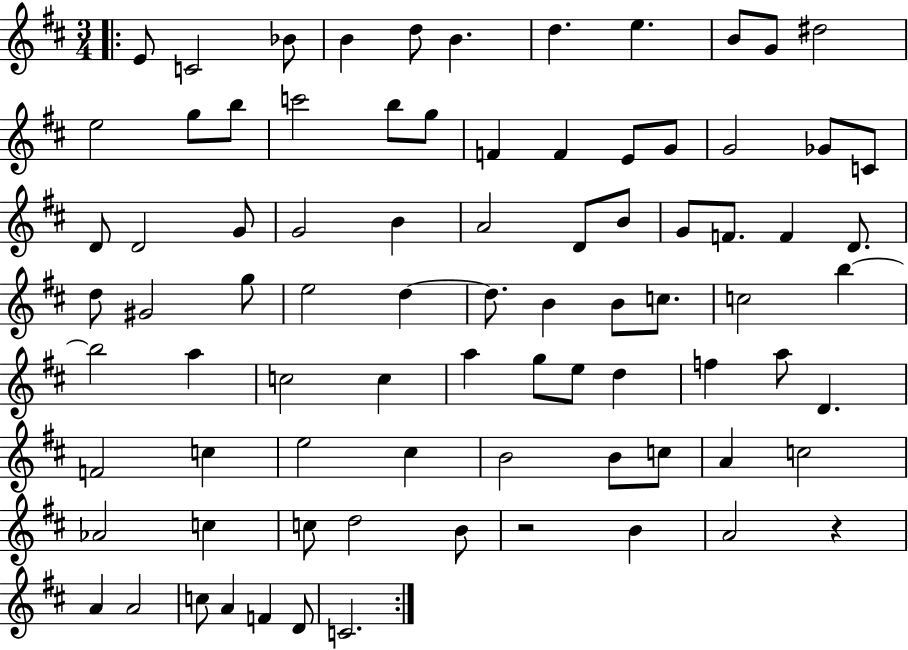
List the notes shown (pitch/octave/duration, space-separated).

E4/e C4/h Bb4/e B4/q D5/e B4/q. D5/q. E5/q. B4/e G4/e D#5/h E5/h G5/e B5/e C6/h B5/e G5/e F4/q F4/q E4/e G4/e G4/h Gb4/e C4/e D4/e D4/h G4/e G4/h B4/q A4/h D4/e B4/e G4/e F4/e. F4/q D4/e. D5/e G#4/h G5/e E5/h D5/q D5/e. B4/q B4/e C5/e. C5/h B5/q B5/h A5/q C5/h C5/q A5/q G5/e E5/e D5/q F5/q A5/e D4/q. F4/h C5/q E5/h C#5/q B4/h B4/e C5/e A4/q C5/h Ab4/h C5/q C5/e D5/h B4/e R/h B4/q A4/h R/q A4/q A4/h C5/e A4/q F4/q D4/e C4/h.